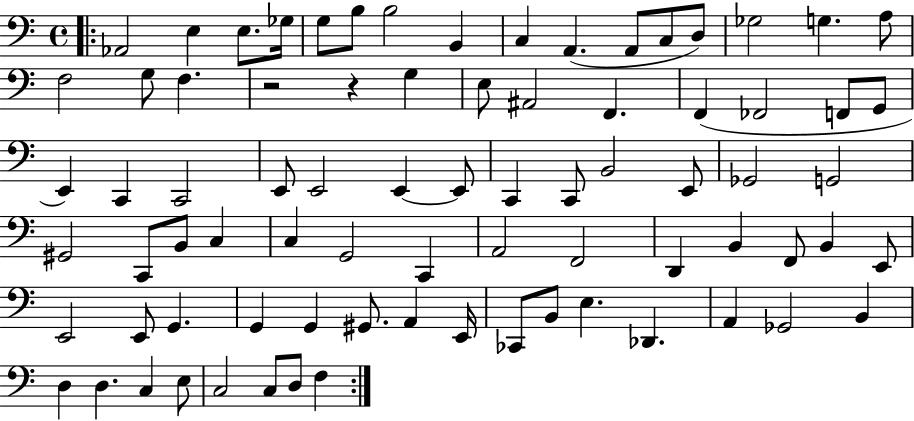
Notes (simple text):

Ab2/h E3/q E3/e. Gb3/s G3/e B3/e B3/h B2/q C3/q A2/q. A2/e C3/e D3/e Gb3/h G3/q. A3/e F3/h G3/e F3/q. R/h R/q G3/q E3/e A#2/h F2/q. F2/q Fb2/h F2/e G2/e E2/q C2/q C2/h E2/e E2/h E2/q E2/e C2/q C2/e B2/h E2/e Gb2/h G2/h G#2/h C2/e B2/e C3/q C3/q G2/h C2/q A2/h F2/h D2/q B2/q F2/e B2/q E2/e E2/h E2/e G2/q. G2/q G2/q G#2/e. A2/q E2/s Cb2/e B2/e E3/q. Db2/q. A2/q Gb2/h B2/q D3/q D3/q. C3/q E3/e C3/h C3/e D3/e F3/q